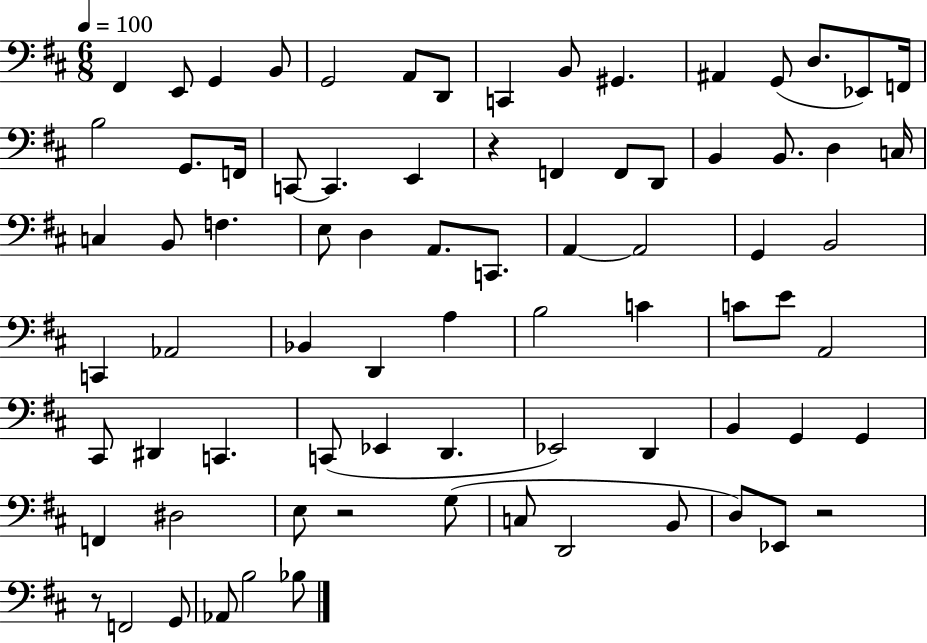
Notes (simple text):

F#2/q E2/e G2/q B2/e G2/h A2/e D2/e C2/q B2/e G#2/q. A#2/q G2/e D3/e. Eb2/e F2/s B3/h G2/e. F2/s C2/e C2/q. E2/q R/q F2/q F2/e D2/e B2/q B2/e. D3/q C3/s C3/q B2/e F3/q. E3/e D3/q A2/e. C2/e. A2/q A2/h G2/q B2/h C2/q Ab2/h Bb2/q D2/q A3/q B3/h C4/q C4/e E4/e A2/h C#2/e D#2/q C2/q. C2/e Eb2/q D2/q. Eb2/h D2/q B2/q G2/q G2/q F2/q D#3/h E3/e R/h G3/e C3/e D2/h B2/e D3/e Eb2/e R/h R/e F2/h G2/e Ab2/e B3/h Bb3/e